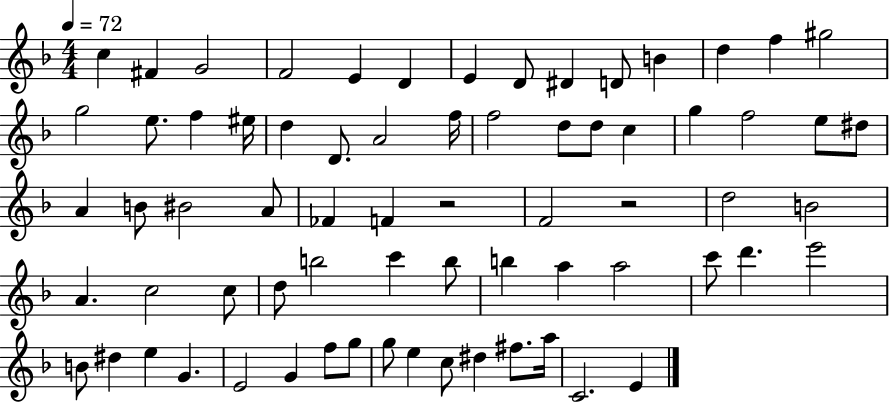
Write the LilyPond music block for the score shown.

{
  \clef treble
  \numericTimeSignature
  \time 4/4
  \key f \major
  \tempo 4 = 72
  c''4 fis'4 g'2 | f'2 e'4 d'4 | e'4 d'8 dis'4 d'8 b'4 | d''4 f''4 gis''2 | \break g''2 e''8. f''4 eis''16 | d''4 d'8. a'2 f''16 | f''2 d''8 d''8 c''4 | g''4 f''2 e''8 dis''8 | \break a'4 b'8 bis'2 a'8 | fes'4 f'4 r2 | f'2 r2 | d''2 b'2 | \break a'4. c''2 c''8 | d''8 b''2 c'''4 b''8 | b''4 a''4 a''2 | c'''8 d'''4. e'''2 | \break b'8 dis''4 e''4 g'4. | e'2 g'4 f''8 g''8 | g''8 e''4 c''8 dis''4 fis''8. a''16 | c'2. e'4 | \break \bar "|."
}